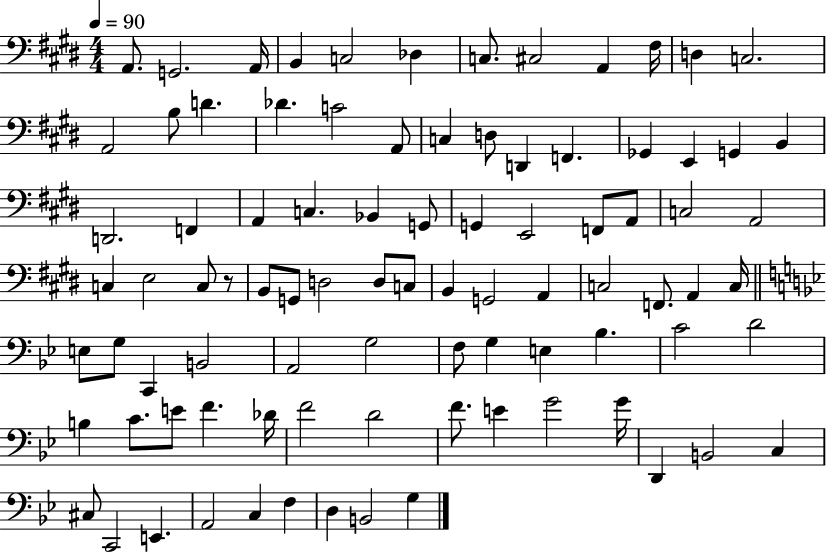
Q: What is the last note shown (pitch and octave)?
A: G3